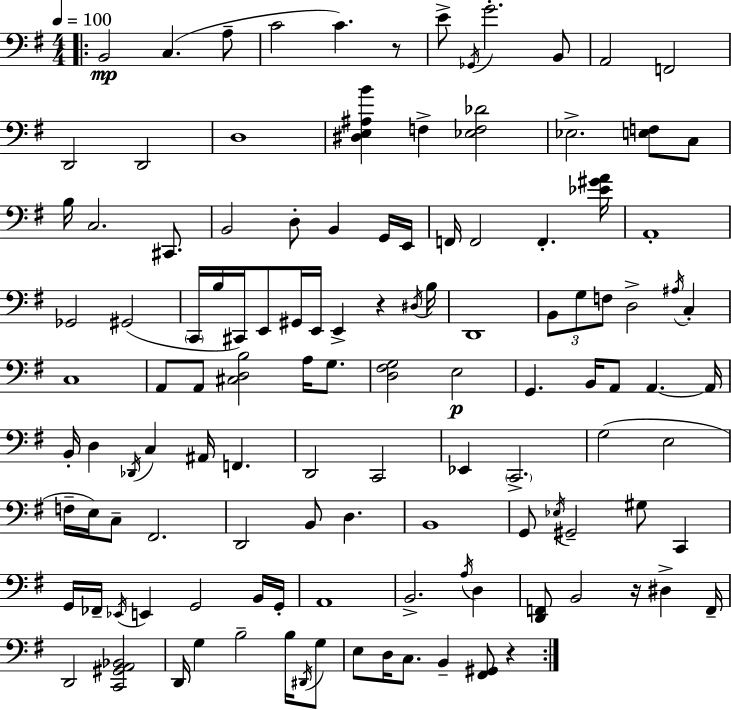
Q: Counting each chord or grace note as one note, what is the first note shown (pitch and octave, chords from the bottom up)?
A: B2